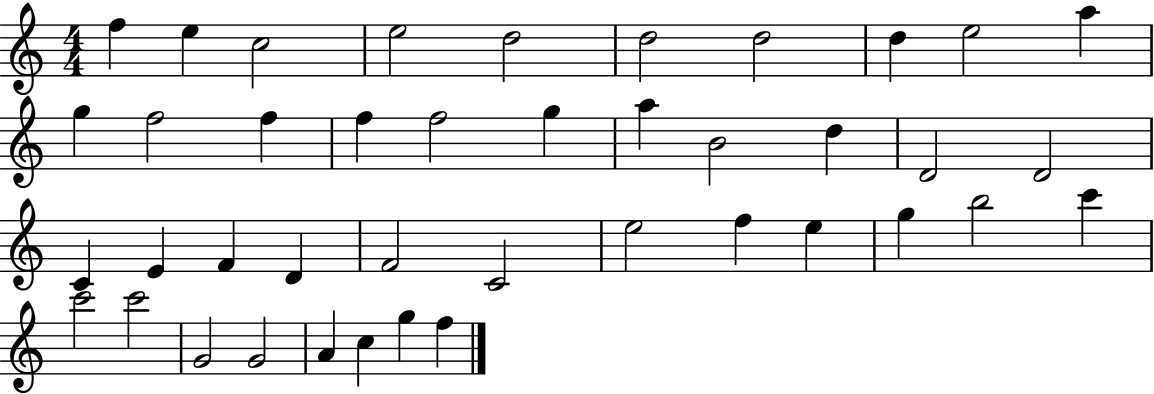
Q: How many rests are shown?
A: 0